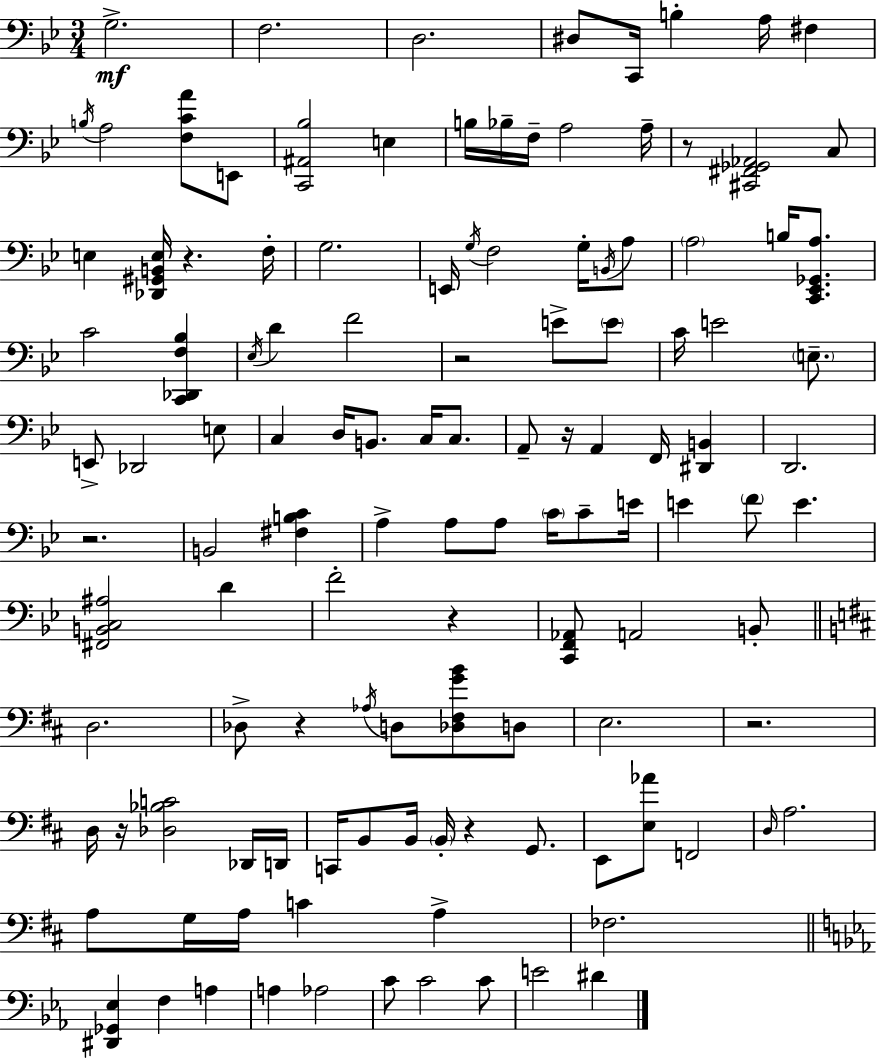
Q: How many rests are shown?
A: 10